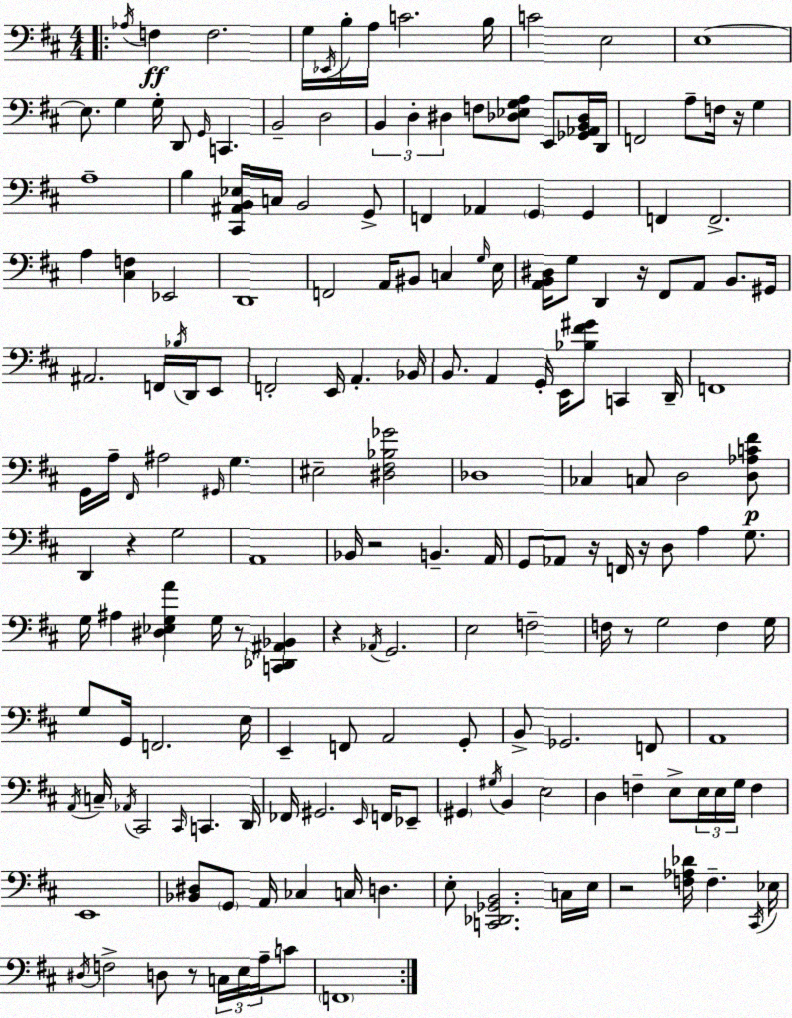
X:1
T:
M:4/4
L:1/8
K:D clef=bass
|: {/_A,/2} !ff!=F,2 =F,6 | G,/2 {/_E,,/2} .B,/2 A,/2 =C6 B,/2 | =C4 E,4 | E,8- |
E,3/2 G,2 .G,/2 D,, {G,,/2} =C,,3 | !tenuto!B,,4 D,4 | (3B,,2 .D,2 ^D,2 =F, [_D,_E,G,A,] =E,, [_G,,_A,,B,,_D,]/2 =D,,/2 | =F,,4 !tenuto!A, =F,/2 z/2 G,2 |
!tenuto!A,8 | B,2 [C,,^A,,B,,_E,]/2 =C,/2 B,,4 !accent!G,, | =F,,2 _A,,2 G,,2 G,,2 | =F,,2 !accent!=F,,6 |
A,2 [C,=F,]2 _E,,4 | D,,8 | =F,,4 A,,/2 ^B,, =C,2 {G,/2} E,/2 | [A,,B,,^D,]/2 G, =D,,2 z/2 F,, A,, B,,3/2 ^G,,/2 |
^A,,6 =F,,/2 {/_B,/2} D,,/2 E,, | .=F,,4 E,,/2 .A,,3 _B,,/2 | B,,3/2 A,,2 .G,,/2 E,,/2 [_B,F^G] =C,,2 !tenuto!D,,/2 | =F,,8 |
G,,/2 !tenuto!A,/2 {F,,/2} ^A,4 {^G,,/2} =G,3 | !tenuto!^E,4 [^D,F,_B,_G]4 | _D,8 | _C,2 =C, D,4 !p![D,_A,=CF] |
D,,2 z2 G,4 | A,,8 | _B,,/2 z4 !tenuto!=B,,3 A,,/2 | G,, _A,, z/2 =F,,/2 z/2 D, =A,2 G,3/2 |
G,/2 ^A,2 [^D,_E,G,=A]2 G,/2 z [=C,,_D,,^A,,_B,,]2 | z2 {/_A,,/2} G,,6 | E,4 !tenuto!=F,4 | =F,/2 z G,4 =F,2 G,/2 |
G, G,,/2 =F,,6 E,/2 | !tenuto!E,,2 =F,, A,,4 .G,, | !accent!B,, _G,,6 =F,, | A,,8 |
{/A,,/2} !tenuto!=C,/2 {/_A,,/2} ^C,,4 {^C,,/2} =C,,3 D,,/2 | _F,,/2 ^G,,6 {E,,/2} =F,,/2 !tenuto!_E,, | ^G,,2 {/^G,/2} B,,2 E,4 | D,2 !tenuto!=F,2 !accent!E, (3E,/2 E,/2 G,/2 =F,2 |
E,,8 | [_B,,^D,] G,, A,,/2 _C,2 =C,/2 =D,3 | .E, [=C,,_D,,_G,,B,,]6 =C,/2 E,/2 | z4 [=F,_A,_D]/2 !tenuto!=F,3 {/C,,/2} _E,/2 |
{/^D,/2} !accent!=F,4 =D, z (3=C,/2 E,/2 !tenuto!A,/2 =C | =F,,8 :|